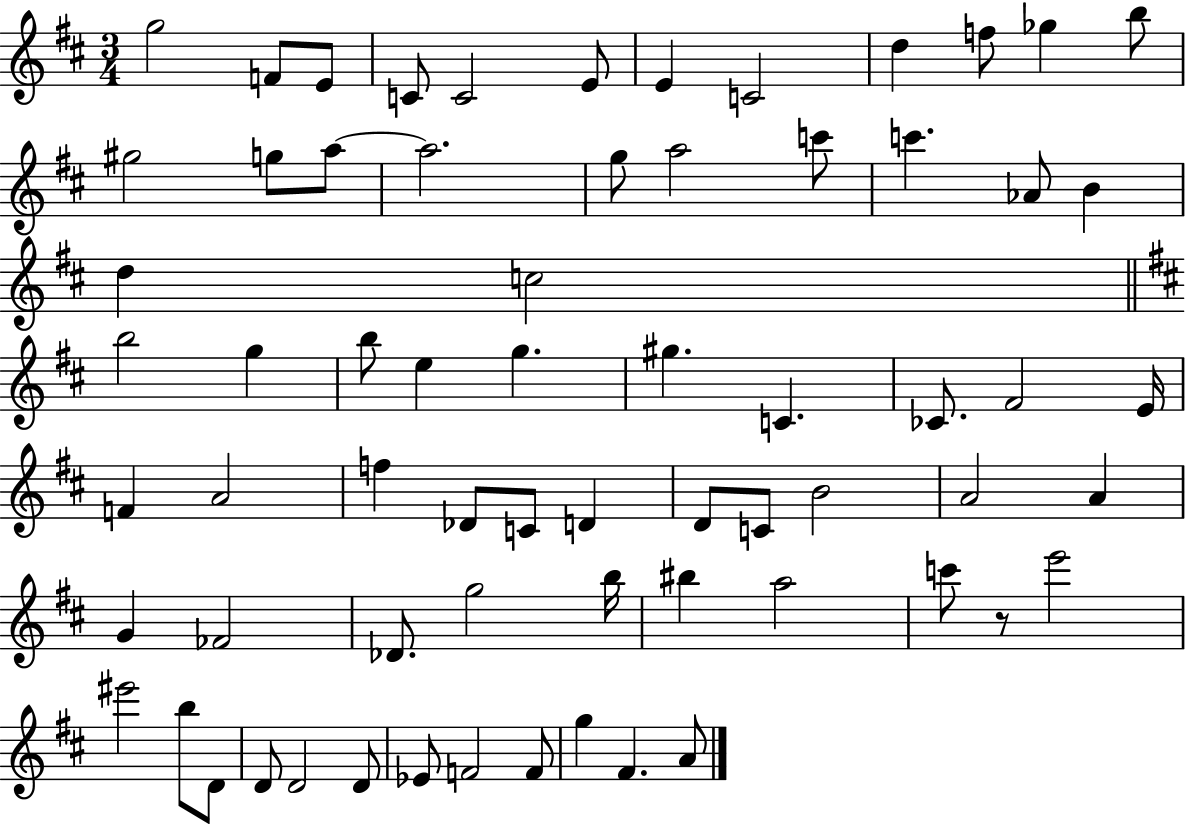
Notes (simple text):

G5/h F4/e E4/e C4/e C4/h E4/e E4/q C4/h D5/q F5/e Gb5/q B5/e G#5/h G5/e A5/e A5/h. G5/e A5/h C6/e C6/q. Ab4/e B4/q D5/q C5/h B5/h G5/q B5/e E5/q G5/q. G#5/q. C4/q. Cb4/e. F#4/h E4/s F4/q A4/h F5/q Db4/e C4/e D4/q D4/e C4/e B4/h A4/h A4/q G4/q Fb4/h Db4/e. G5/h B5/s B#5/q A5/h C6/e R/e E6/h E#6/h B5/e D4/e D4/e D4/h D4/e Eb4/e F4/h F4/e G5/q F#4/q. A4/e